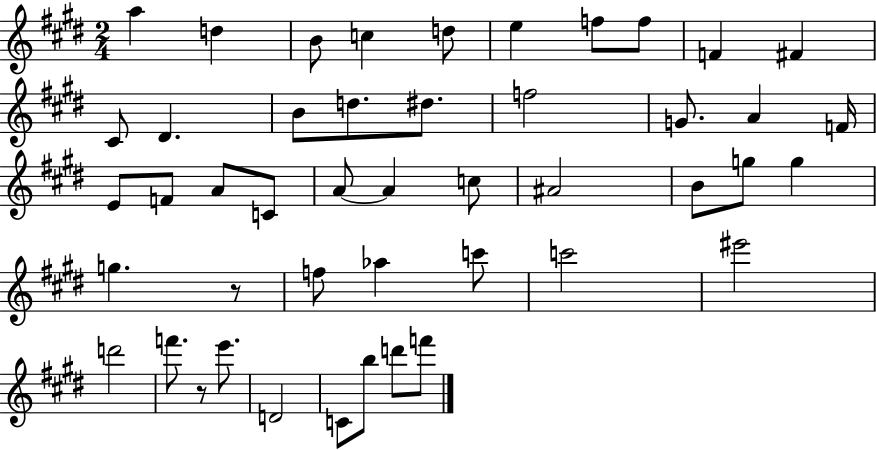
X:1
T:
M:2/4
L:1/8
K:E
a2 =d2 | B =c2 =d | e2 =f =f | =F2 ^F2 |
C D3 | B =d3/2 ^d3/2 | =f4 | =G3/2 A2 =F/2 |
E =F A =C | A- A2 =c | ^A4 | B =g =g2 |
=g3 z | =f _a2 =c' | =c'4 | ^e'4 |
=d'4 | =f'3/2 z e'3/2 | =D4 | =C b =d' =f' |]